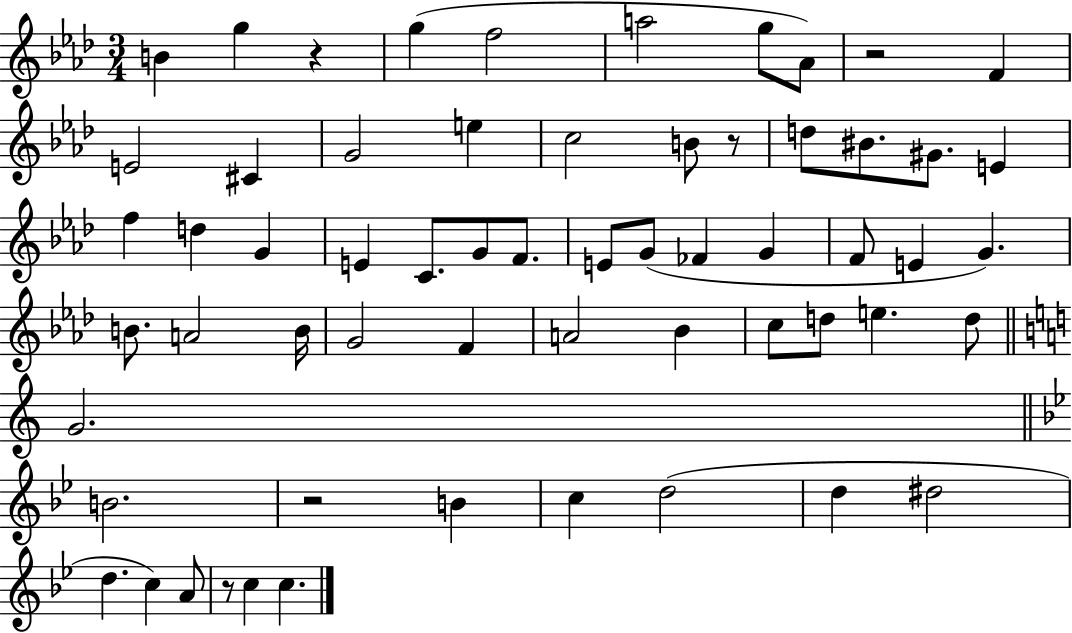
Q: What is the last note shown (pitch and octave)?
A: C5